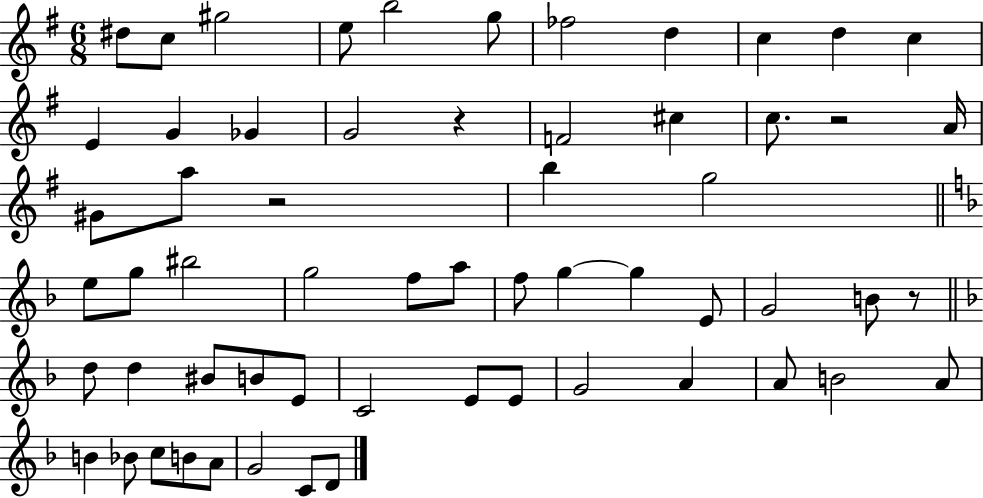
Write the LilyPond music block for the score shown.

{
  \clef treble
  \numericTimeSignature
  \time 6/8
  \key g \major
  dis''8 c''8 gis''2 | e''8 b''2 g''8 | fes''2 d''4 | c''4 d''4 c''4 | \break e'4 g'4 ges'4 | g'2 r4 | f'2 cis''4 | c''8. r2 a'16 | \break gis'8 a''8 r2 | b''4 g''2 | \bar "||" \break \key f \major e''8 g''8 bis''2 | g''2 f''8 a''8 | f''8 g''4~ g''4 e'8 | g'2 b'8 r8 | \break \bar "||" \break \key f \major d''8 d''4 bis'8 b'8 e'8 | c'2 e'8 e'8 | g'2 a'4 | a'8 b'2 a'8 | \break b'4 bes'8 c''8 b'8 a'8 | g'2 c'8 d'8 | \bar "|."
}